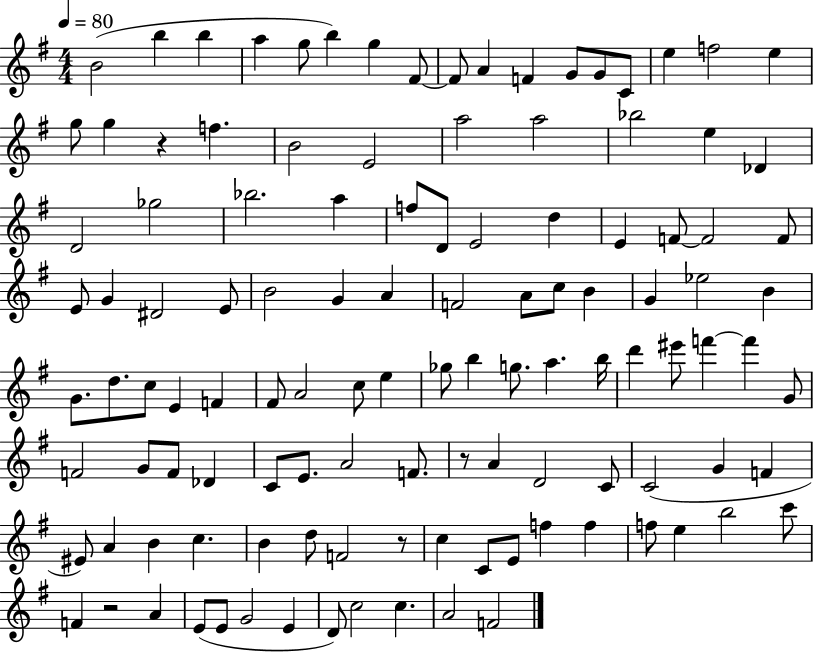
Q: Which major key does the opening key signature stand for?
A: G major